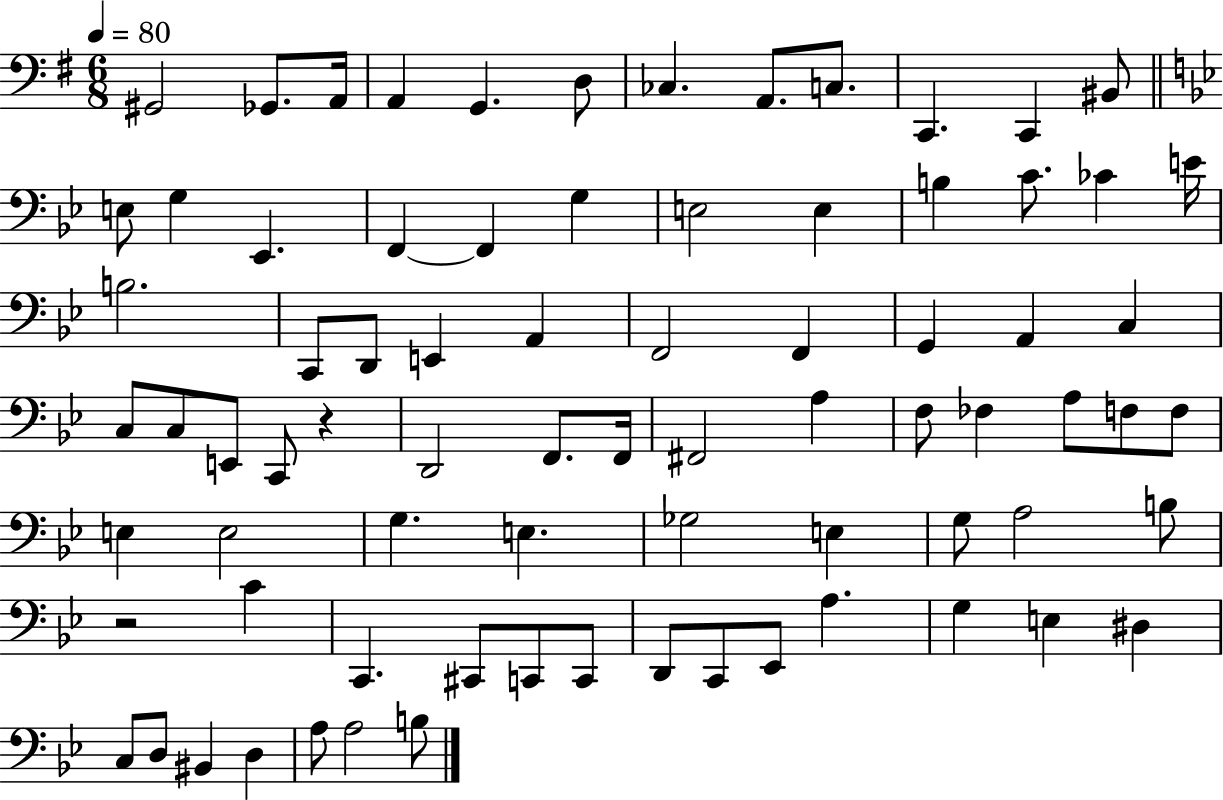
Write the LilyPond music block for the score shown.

{
  \clef bass
  \numericTimeSignature
  \time 6/8
  \key g \major
  \tempo 4 = 80
  gis,2 ges,8. a,16 | a,4 g,4. d8 | ces4. a,8. c8. | c,4. c,4 bis,8 | \break \bar "||" \break \key bes \major e8 g4 ees,4. | f,4~ f,4 g4 | e2 e4 | b4 c'8. ces'4 e'16 | \break b2. | c,8 d,8 e,4 a,4 | f,2 f,4 | g,4 a,4 c4 | \break c8 c8 e,8 c,8 r4 | d,2 f,8. f,16 | fis,2 a4 | f8 fes4 a8 f8 f8 | \break e4 e2 | g4. e4. | ges2 e4 | g8 a2 b8 | \break r2 c'4 | c,4. cis,8 c,8 c,8 | d,8 c,8 ees,8 a4. | g4 e4 dis4 | \break c8 d8 bis,4 d4 | a8 a2 b8 | \bar "|."
}